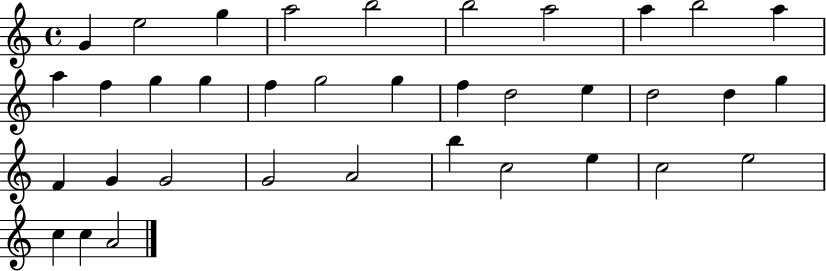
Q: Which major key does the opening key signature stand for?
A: C major